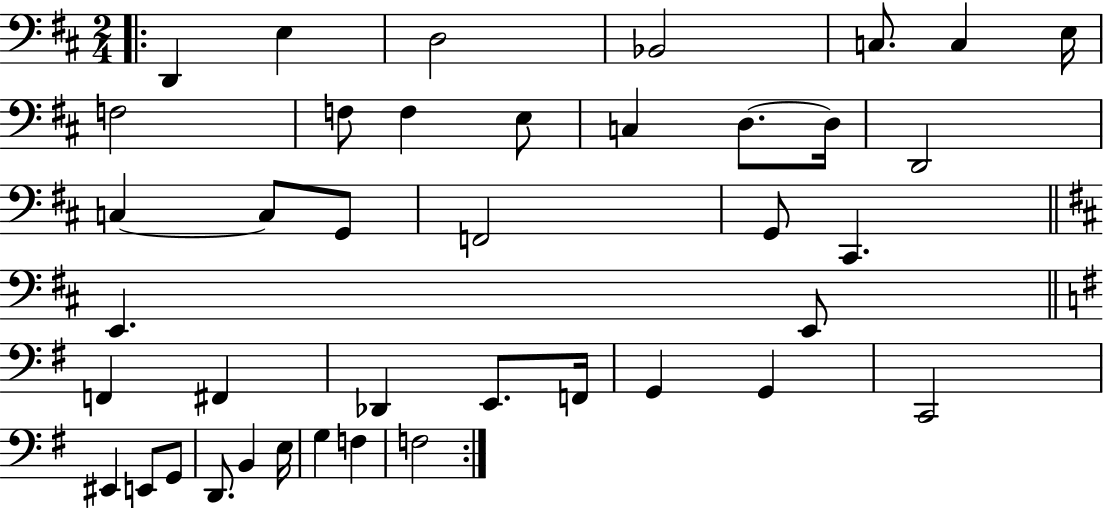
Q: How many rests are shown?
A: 0